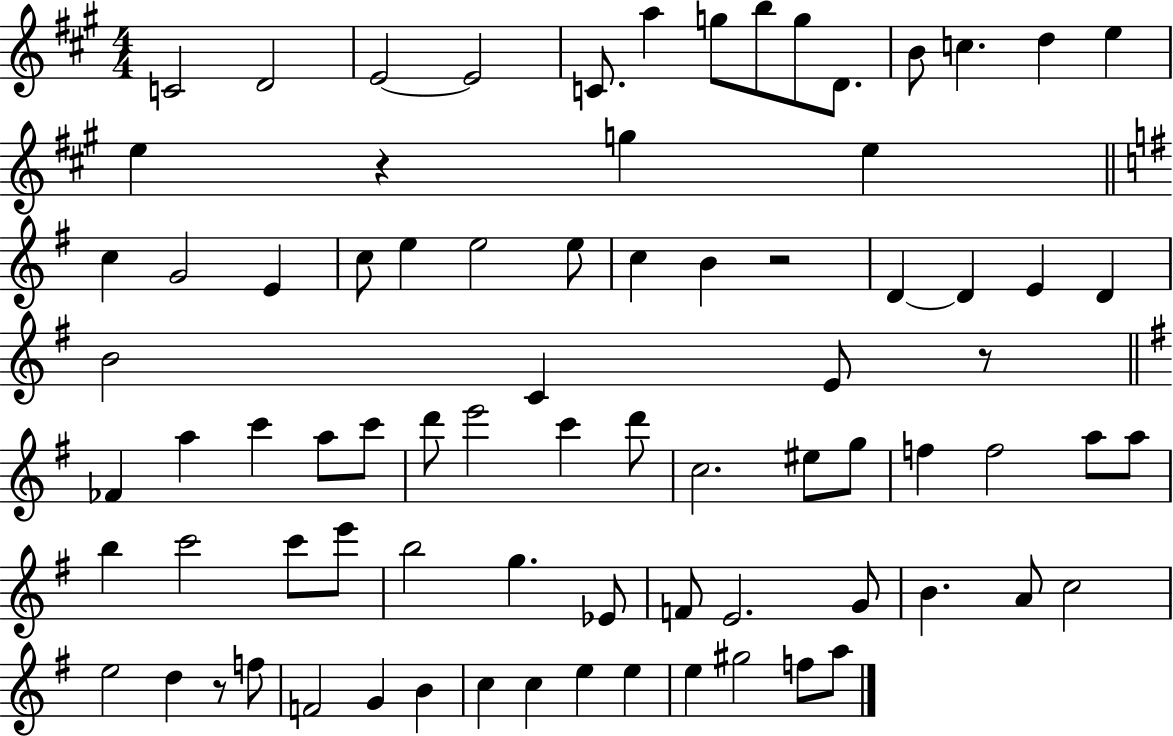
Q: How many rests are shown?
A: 4